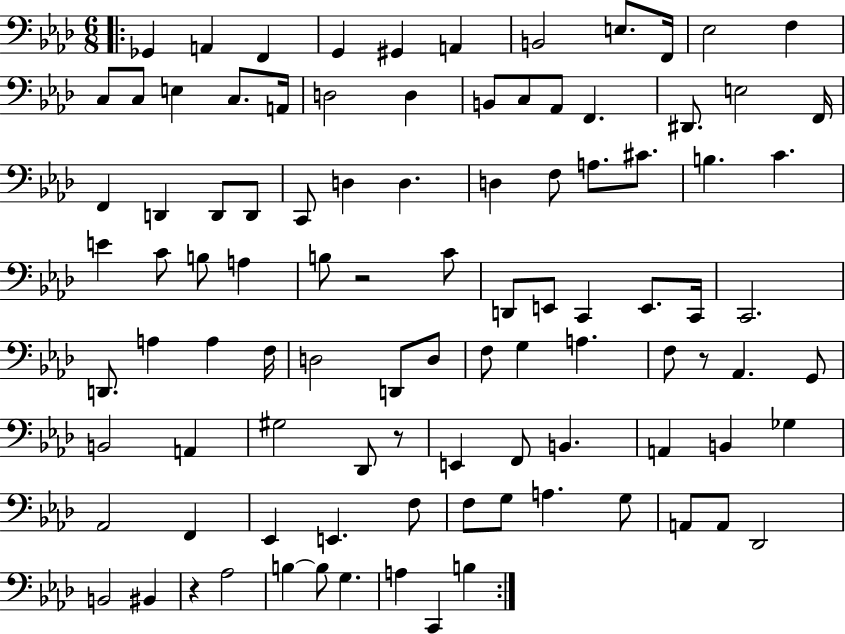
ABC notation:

X:1
T:
M:6/8
L:1/8
K:Ab clef=bass
|: _G,,2 =A,,2 F,,2 | G,,2 ^G,,2 =A,,2 | =B,,4 =E,3/2 F,,/2 | E,4 F,2 |
C, C, =E,2 C,3/2 =A,,/2 | =D,4 =D,2 | =B,, C, A,, F,,3 | ^D,,3/2 =E,4 F,,/2 |
F,,2 =D,,2 =D,, =D,, | C,, =D,2 =D,3 | =D,2 F, =A,3/2 ^C3/2 | =B,3 C3 |
=E2 C =B, =A,2 | =B, z4 C | =D,, =E,, C,,2 =E,,3/2 C,,/2 | C,,6 |
=D,,3/2 =A,2 =A,2 F,/2 | =D,4 =D,, =D, | F, G,2 =A,3 | F, z A,,3 G,, |
=B,,4 =A,,2 | ^G,4 D,, z | =E,,2 F,, =B,,3 | =A,,2 =B,,2 _G,2 |
A,,4 F,,2 | E,,2 =E,,3 F, | F, G, =A,3 G, | =A,, =A,, D,,4 |
=B,,4 ^B,,2 | z2 A,4 | =B,2- =B, G,3 | =A,2 C,,2 =B,2 :|